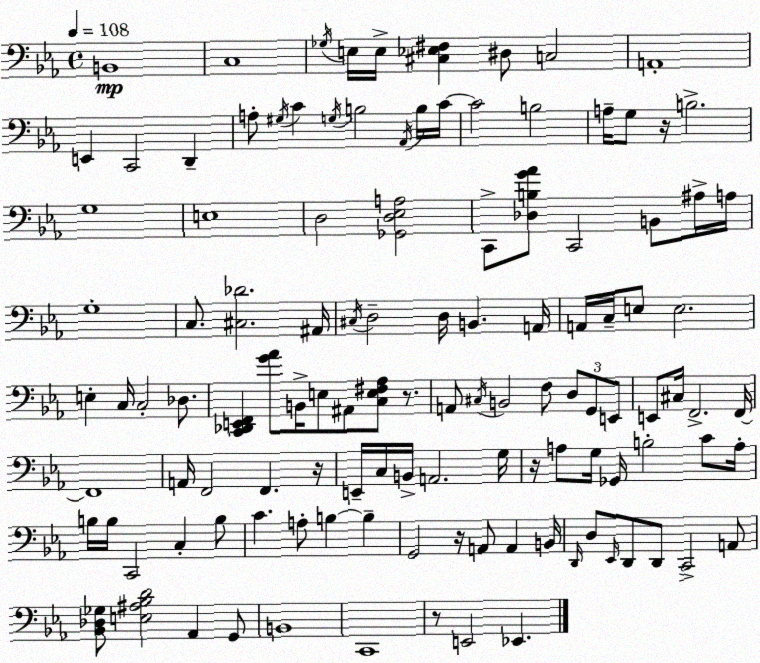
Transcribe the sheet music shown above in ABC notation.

X:1
T:
M:C
L:1/8
Q:1/4=108
K:Eb clef=bass
!mp!=B,,8 | C,8 | {/_G,/2} =E,/2 !accent!=E,/2 [^C,_E,^F,]2 ^D, =C,4 | .=A,,8 |
=E,,2 C,,4 !tenuto!D,,2 | .=A, {/^G,/2} C2 {/=G,/2} =B,4 {/_A,,/2} =B,/2 C/2- | C4 =B,4 | !tenuto!=A,/2 G, z/2 !accent!=B,6 |
G,8 | =E,8 | D,4 [_G,,D,E,=A,]4 | !accent!C,, [_D,=B,GA] C,,4 =B,, !accent!^A,/2 =A,/2 |
.G,8 | C,3/2 [^C,_D]6 ^A,,/2 | {/^C,/2} !tenuto!D,4 D,/2 =B,,3 =A,,/2 | =A,,/2 !tenuto!C,/2 =E, =E,6 |
.=E,2 C,/2 .C,4 _D,3/2 | [C,,_D,,=E,,F,,]2 [GA] !accent!=B,,/2 =E, ^A,, [C,=E,^F,_A,] z3/2 | =A,, {/^C,/2} =B,,4 F, (3D, G,, =E,, | =E,, ^C,/2 !accent!F,,6 F,,/2- |
F,,8 | =A,,/2 F,,4 F,,3 z/2 | !tenuto!=E,,/2 C,/2 !accent!=B,,/2 =A,,6 G,/2 | z/2 =A, G,/2 _G,,/2 .=B,4 C .=A,/2 |
=B,/2 =B,/2 C,,4 .C,2 =B, | C3 .=A, =B,2- !tenuto!=B,2 | G,,4 z/2 =A,, =A,,2 =B,,/2 | {D,,/2} D, {E,,/2} D,, D,, !accent!C,,4 =A,, |
[B,,_D,_G,] [=E,^A,B,=D]4 _A,,2 =G,, | =B,,8 | C,,8 | z =E,,4 _E,,3 |]